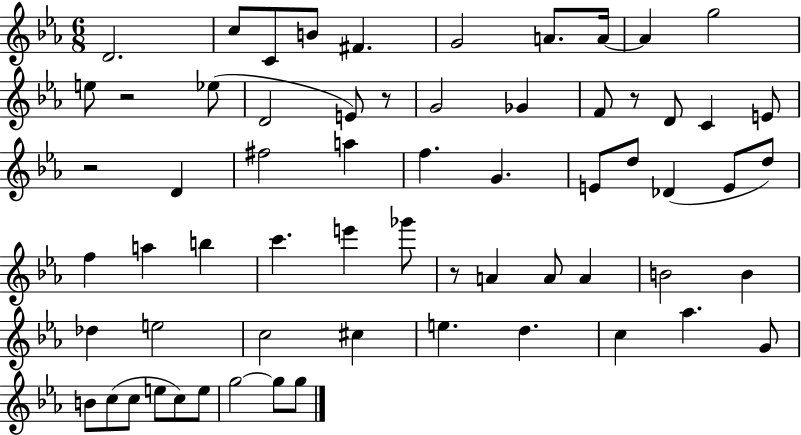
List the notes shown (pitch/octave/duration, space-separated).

D4/h. C5/e C4/e B4/e F#4/q. G4/h A4/e. A4/s A4/q G5/h E5/e R/h Eb5/e D4/h E4/e R/e G4/h Gb4/q F4/e R/e D4/e C4/q E4/e R/h D4/q F#5/h A5/q F5/q. G4/q. E4/e D5/e Db4/q E4/e D5/e F5/q A5/q B5/q C6/q. E6/q Gb6/e R/e A4/q A4/e A4/q B4/h B4/q Db5/q E5/h C5/h C#5/q E5/q. D5/q. C5/q Ab5/q. G4/e B4/e C5/e C5/e E5/e C5/e E5/e G5/h G5/e G5/e